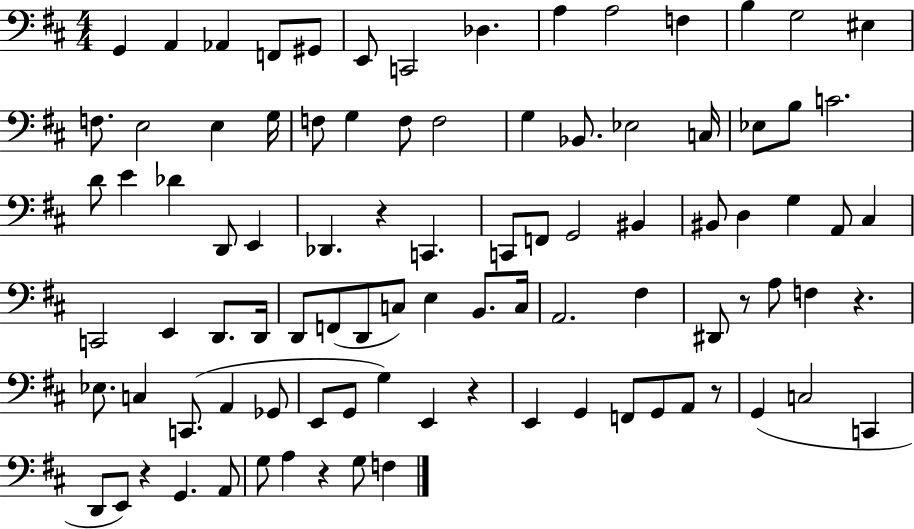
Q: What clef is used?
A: bass